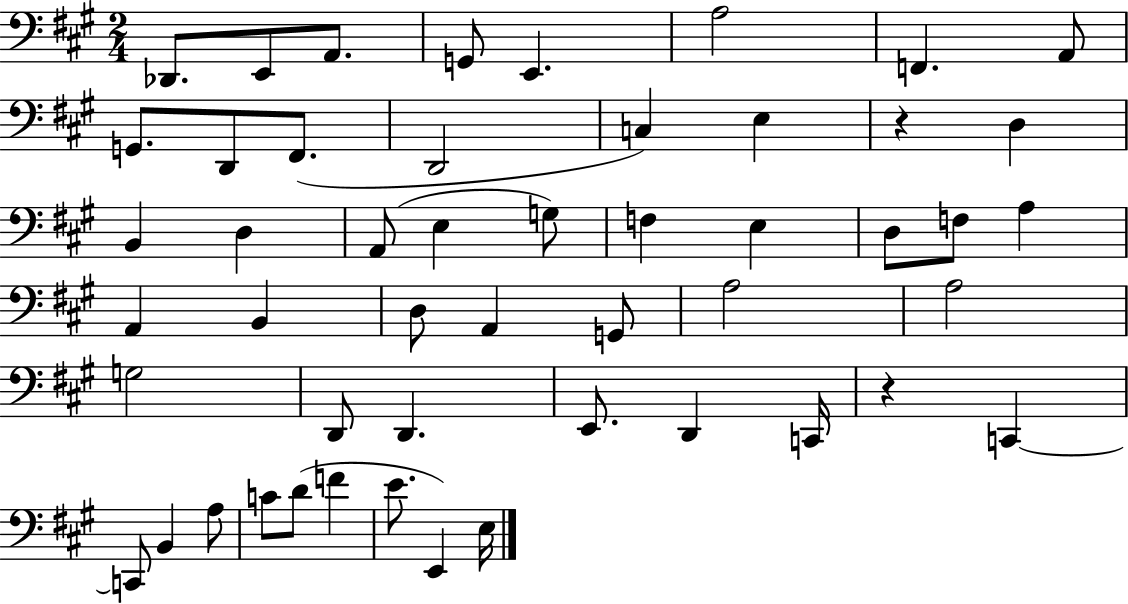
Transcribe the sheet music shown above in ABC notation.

X:1
T:
M:2/4
L:1/8
K:A clef=bass
_D,,3/2 E,, A,,3/2 | =G,, E,,3 | A,4 | =F,,3 A,, |
=G,,3/2 D,, (F,,3/2 | D,,4 | =C,2) E,2 | z2 D,2 |
B,,2 D,2 | (A,, E,2 =G,) | =F,2 E,2 | D, =F, A,2 |
A,,2 B,,2 | D, A,,2 =G,, | A,4 | A,4 |
=G,4 | D,, D,,3 | E,,3/2 D,,2 =C,,/2 | z2 =C,,2- |
=C,, B,,2 A, | =C (D =F2 | E3/2 E,,2) E,/2 |]